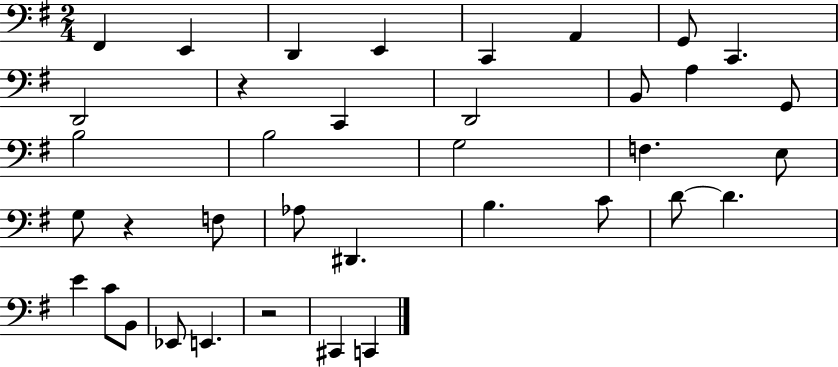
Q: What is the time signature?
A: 2/4